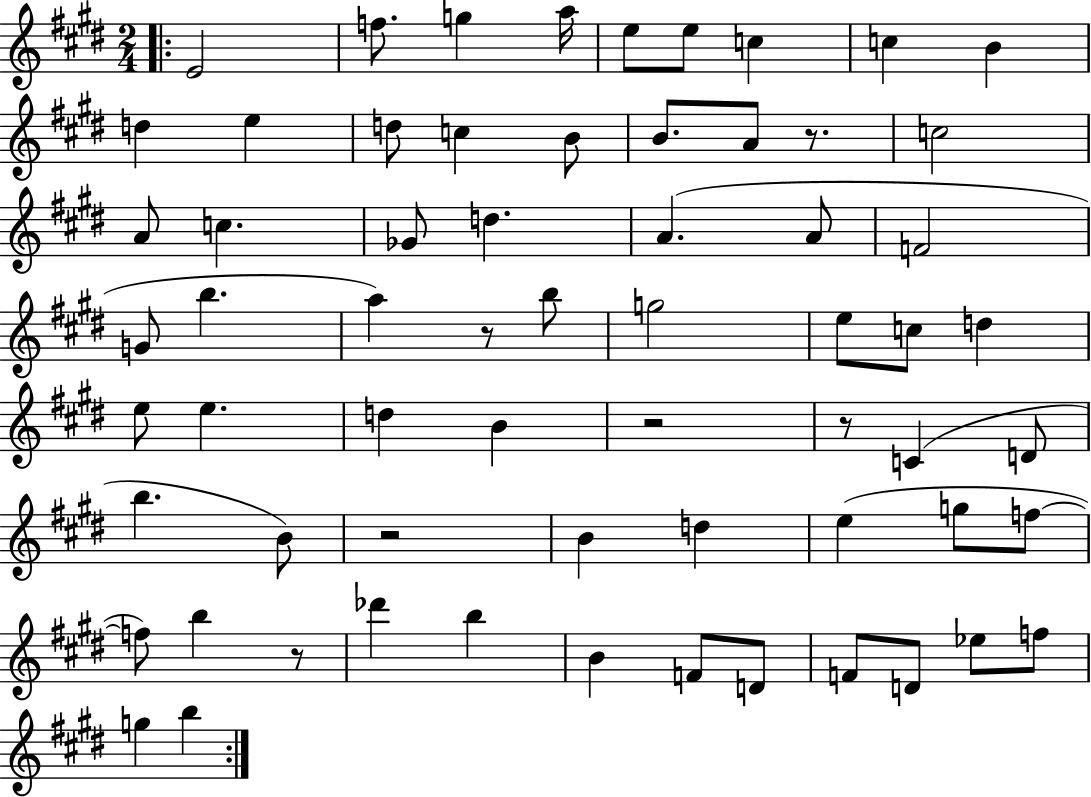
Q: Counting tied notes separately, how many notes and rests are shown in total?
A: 64